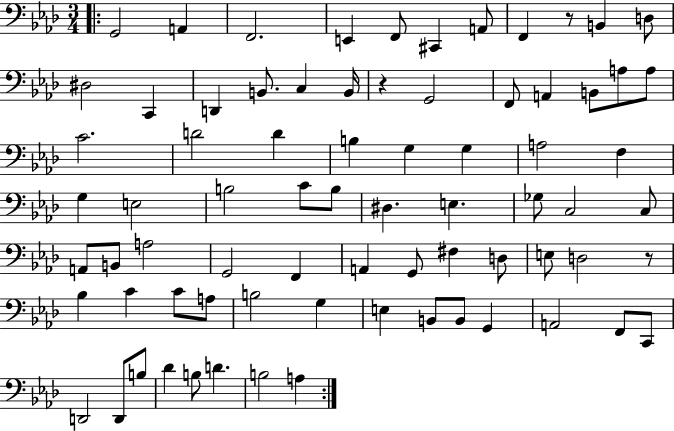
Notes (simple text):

G2/h A2/q F2/h. E2/q F2/e C#2/q A2/e F2/q R/e B2/q D3/e D#3/h C2/q D2/q B2/e. C3/q B2/s R/q G2/h F2/e A2/q B2/e A3/e A3/e C4/h. D4/h D4/q B3/q G3/q G3/q A3/h F3/q G3/q E3/h B3/h C4/e B3/e D#3/q. E3/q. Gb3/e C3/h C3/e A2/e B2/e A3/h G2/h F2/q A2/q G2/e F#3/q D3/e E3/e D3/h R/e Bb3/q C4/q C4/e A3/e B3/h G3/q E3/q B2/e B2/e G2/q A2/h F2/e C2/e D2/h D2/e B3/e Db4/q B3/e D4/q. B3/h A3/q